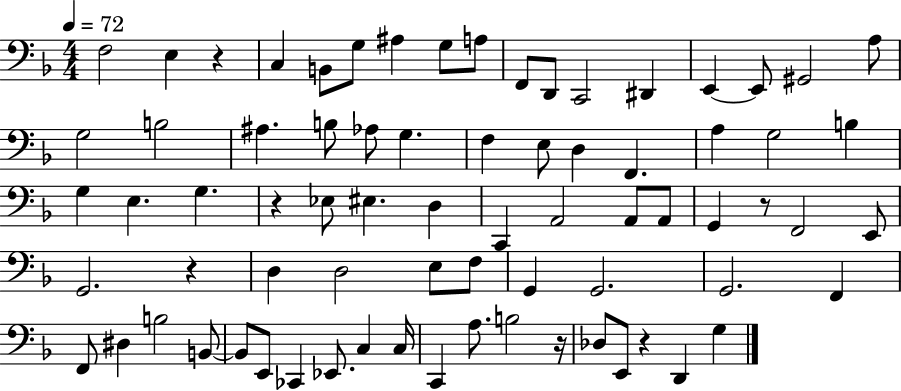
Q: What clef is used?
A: bass